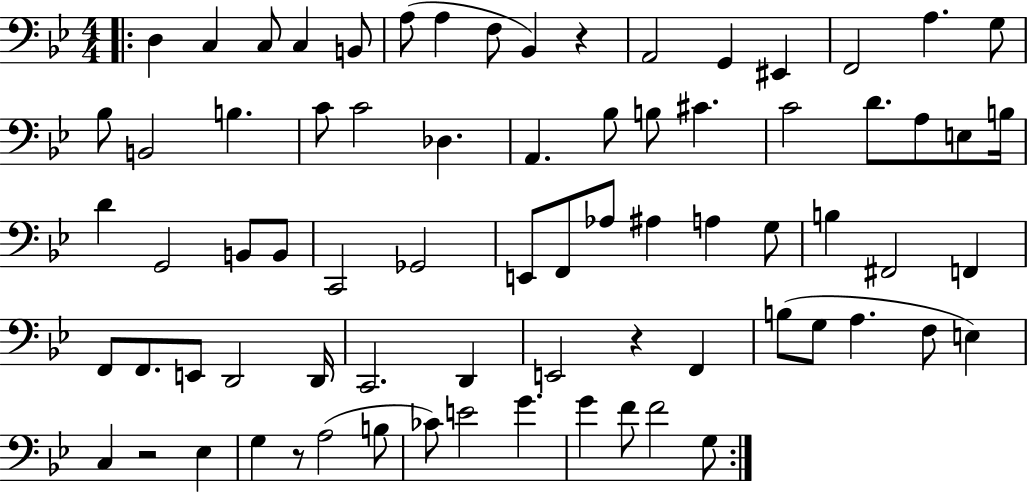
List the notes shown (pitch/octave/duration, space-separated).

D3/q C3/q C3/e C3/q B2/e A3/e A3/q F3/e Bb2/q R/q A2/h G2/q E#2/q F2/h A3/q. G3/e Bb3/e B2/h B3/q. C4/e C4/h Db3/q. A2/q. Bb3/e B3/e C#4/q. C4/h D4/e. A3/e E3/e B3/s D4/q G2/h B2/e B2/e C2/h Gb2/h E2/e F2/e Ab3/e A#3/q A3/q G3/e B3/q F#2/h F2/q F2/e F2/e. E2/e D2/h D2/s C2/h. D2/q E2/h R/q F2/q B3/e G3/e A3/q. F3/e E3/q C3/q R/h Eb3/q G3/q R/e A3/h B3/e Cb4/e E4/h G4/q. G4/q F4/e F4/h G3/e